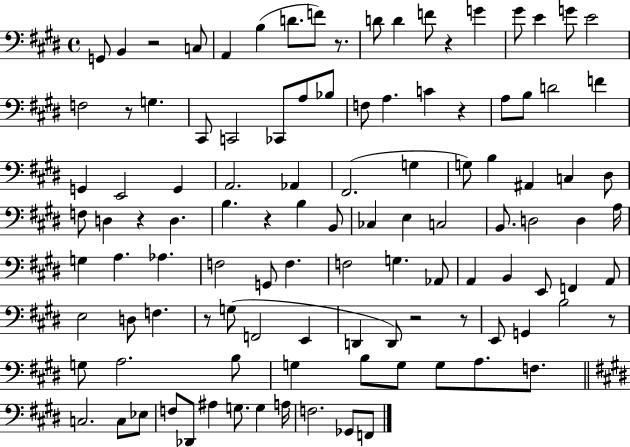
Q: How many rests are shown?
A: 11